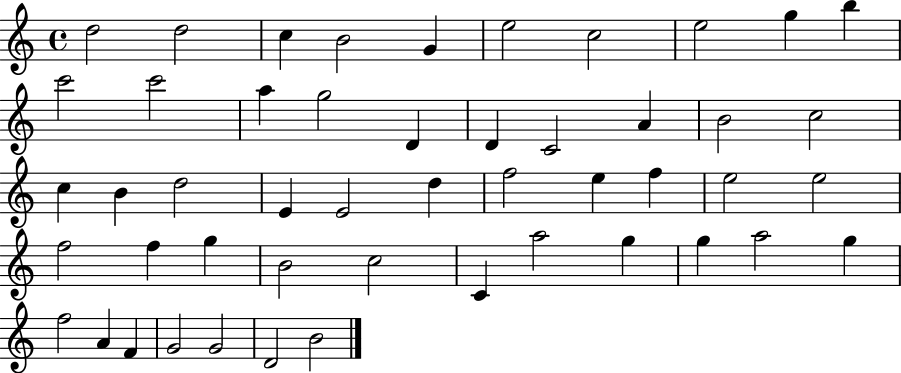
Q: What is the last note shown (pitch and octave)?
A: B4